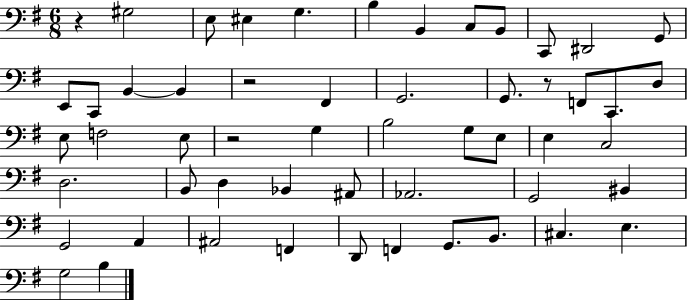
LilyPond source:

{
  \clef bass
  \numericTimeSignature
  \time 6/8
  \key g \major
  r4 gis2 | e8 eis4 g4. | b4 b,4 c8 b,8 | c,8 dis,2 g,8 | \break e,8 c,8 b,4~ b,4 | r2 fis,4 | g,2. | g,8. r8 f,8 c,8. d8 | \break e8 f2 e8 | r2 g4 | b2 g8 e8 | e4 c2 | \break d2. | b,8 d4 bes,4 ais,8 | aes,2. | g,2 bis,4 | \break g,2 a,4 | ais,2 f,4 | d,8 f,4 g,8. b,8. | cis4. e4. | \break g2 b4 | \bar "|."
}